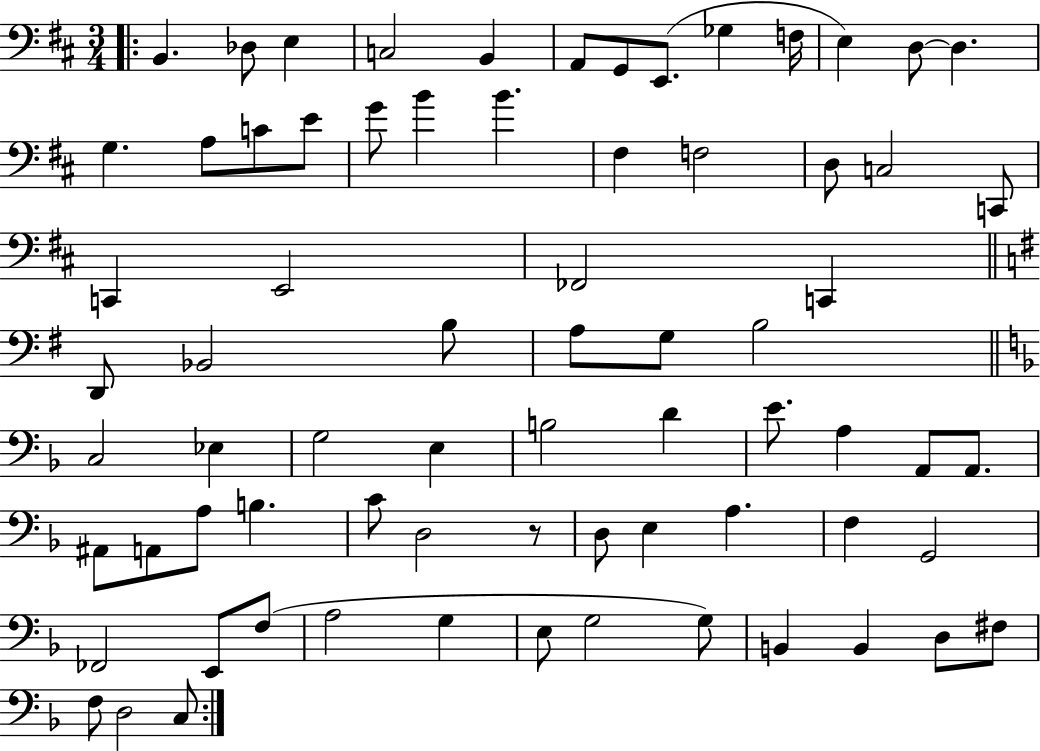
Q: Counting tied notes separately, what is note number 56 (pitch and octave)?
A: G2